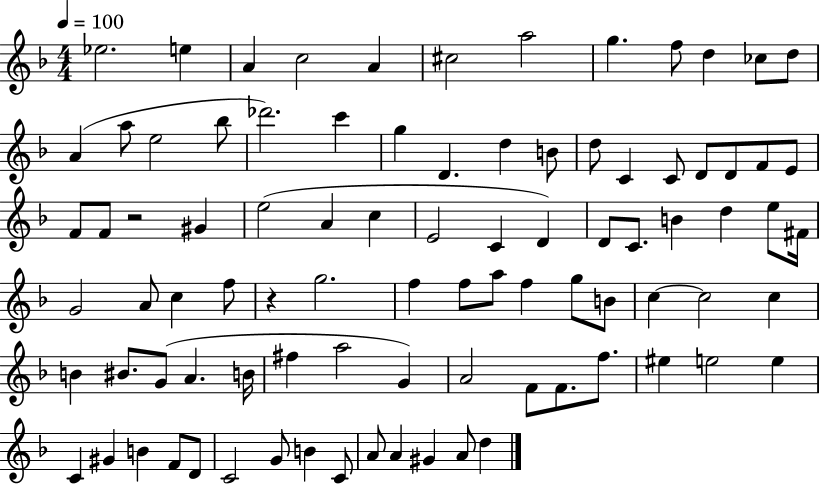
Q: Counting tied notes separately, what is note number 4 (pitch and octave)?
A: C5